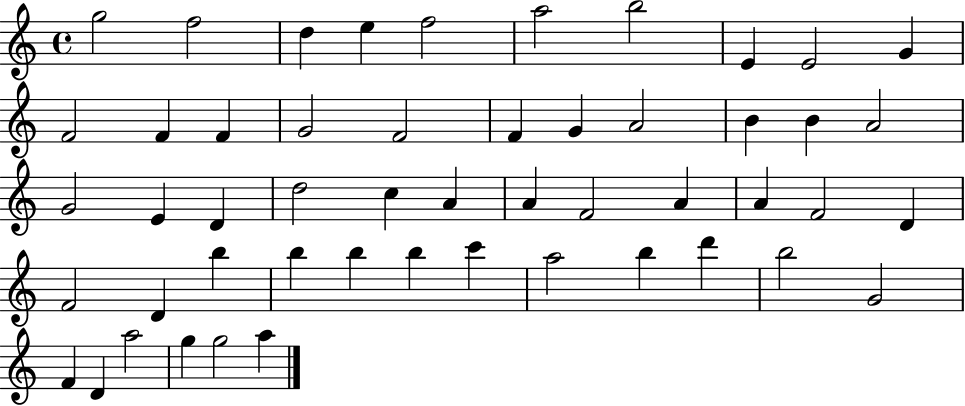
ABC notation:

X:1
T:
M:C
L:1/8
K:C
g4 f4 | d2 e2 f4 | a4 b4 | E2 E4 G2 |
F4 F2 F2 | G4 F4 | F2 G2 A4 | B2 B2 A4 |
G4 E2 D2 | d4 c2 A2 | A2 F4 A2 | A2 F4 D2 |
F4 D2 b2 | b2 b2 b2 c'2 | a4 b2 d'2 | b4 G4 |
F2 D2 a4 | g2 g4 a2 |]